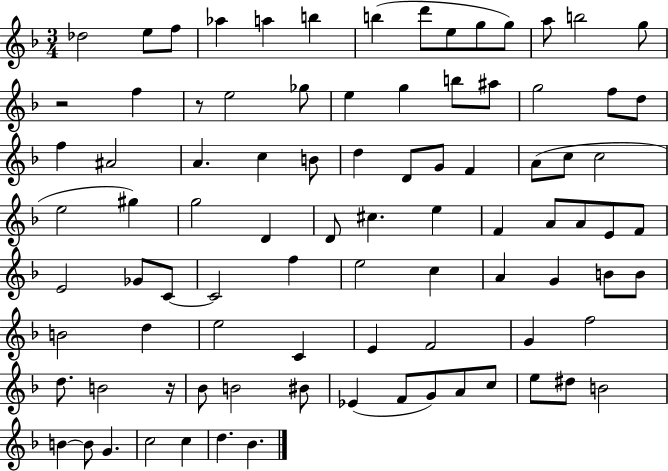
X:1
T:
M:3/4
L:1/8
K:F
_d4 e f | _a2 =a2 =b2 | (=b2 d' e g g) | a =b4 g |
z4 f2 | z e4 _g | e2 g2 =b ^a | g4 f d |
f2 ^A4 | A3 c2 =B | d2 D G F2 | (A c c4 |
e4 ^g2) | g4 D2 | D ^c3 e2 | F2 A A E F |
E4 _G C- | C4 f2 | e4 c2 | A2 G2 =B =B |
=B4 d2 | e4 C2 | E2 F4 | G2 f4 |
d3/2 =B4 z/2 | B =B4 ^B | (_E2 F G) A c | e ^d =B4 |
=B2- =B G3 | c4 c2 | d3 B3 |]